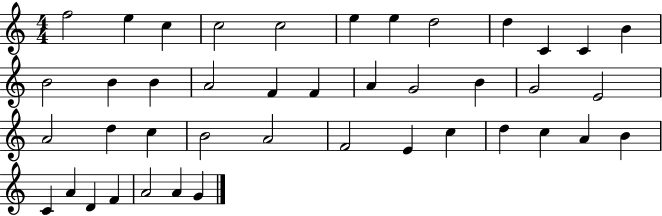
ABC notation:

X:1
T:
M:4/4
L:1/8
K:C
f4 e2 c2 | c4 c4 | e2 e2 d4 | d2 C2 C2 B2 |
B4 B2 B2 | A4 F2 F2 | A2 G4 B2 | G4 E4 |
A4 d2 c2 | B4 A4 | F4 E2 c2 | d2 c2 A2 B2 |
C2 A2 D2 F2 | A4 A2 G2 |]